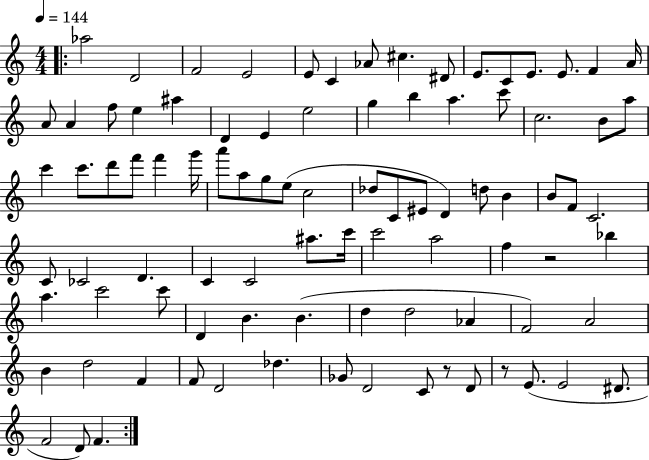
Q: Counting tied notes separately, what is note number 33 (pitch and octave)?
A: D6